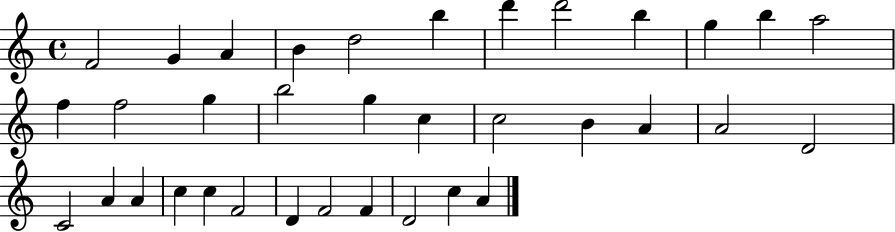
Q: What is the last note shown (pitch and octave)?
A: A4